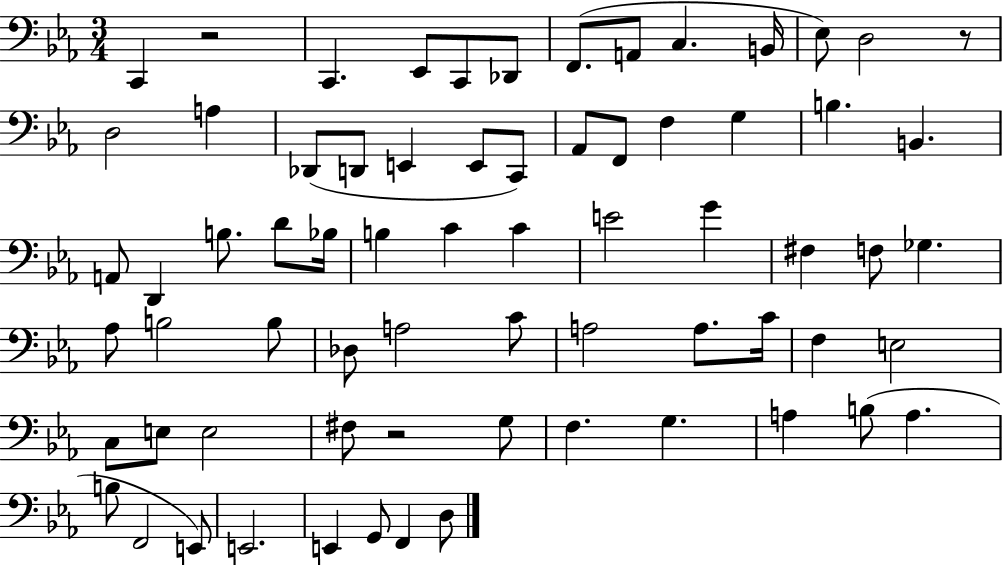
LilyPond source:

{
  \clef bass
  \numericTimeSignature
  \time 3/4
  \key ees \major
  c,4 r2 | c,4. ees,8 c,8 des,8 | f,8.( a,8 c4. b,16 | ees8) d2 r8 | \break d2 a4 | des,8( d,8 e,4 e,8 c,8) | aes,8 f,8 f4 g4 | b4. b,4. | \break a,8 d,4 b8. d'8 bes16 | b4 c'4 c'4 | e'2 g'4 | fis4 f8 ges4. | \break aes8 b2 b8 | des8 a2 c'8 | a2 a8. c'16 | f4 e2 | \break c8 e8 e2 | fis8 r2 g8 | f4. g4. | a4 b8( a4. | \break b8 f,2 e,8) | e,2. | e,4 g,8 f,4 d8 | \bar "|."
}